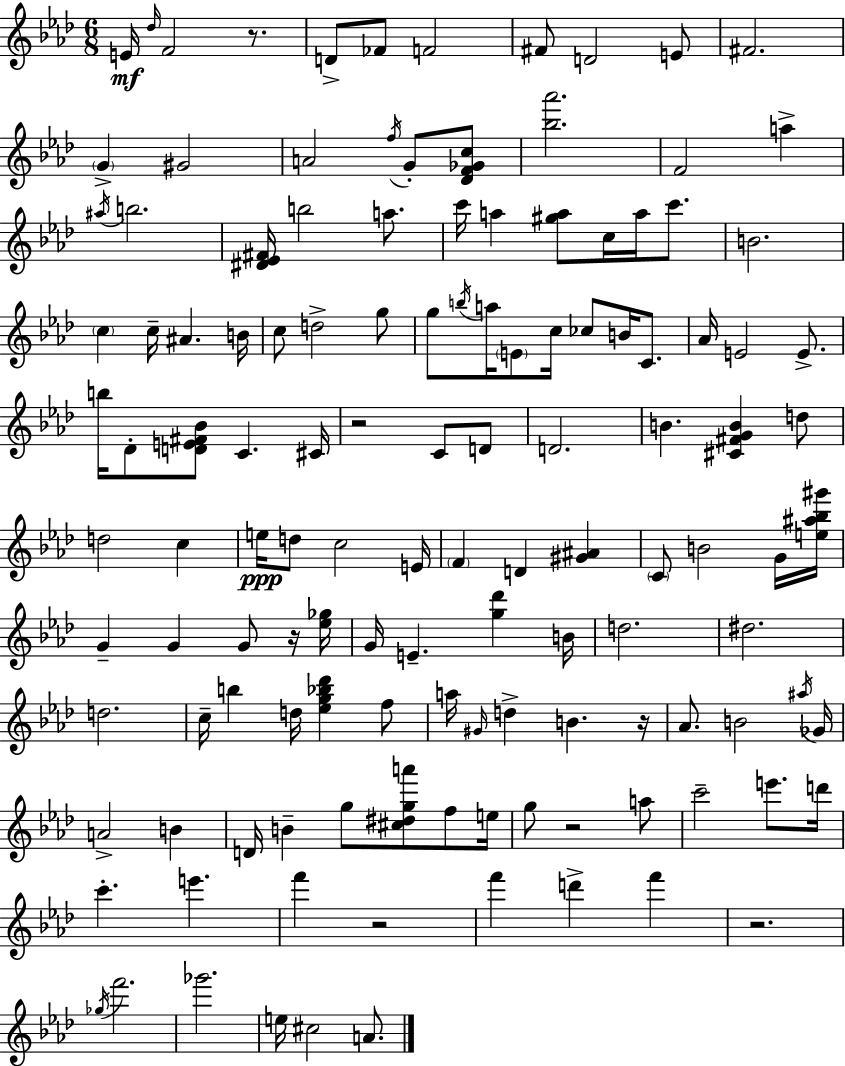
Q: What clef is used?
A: treble